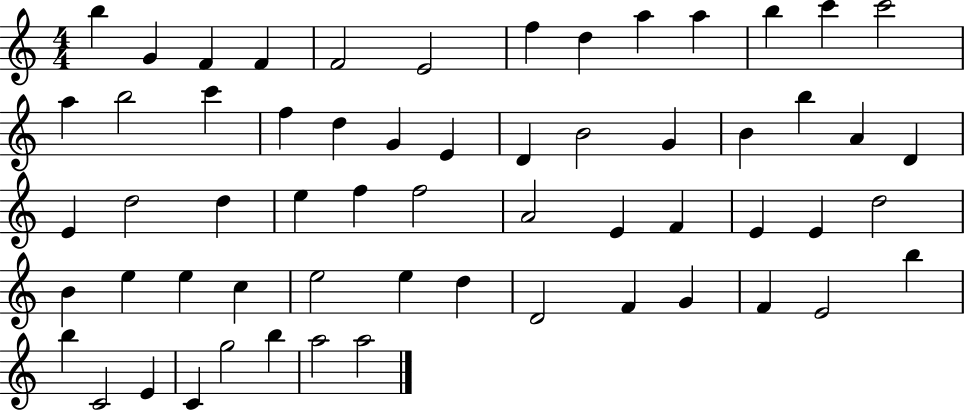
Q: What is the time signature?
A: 4/4